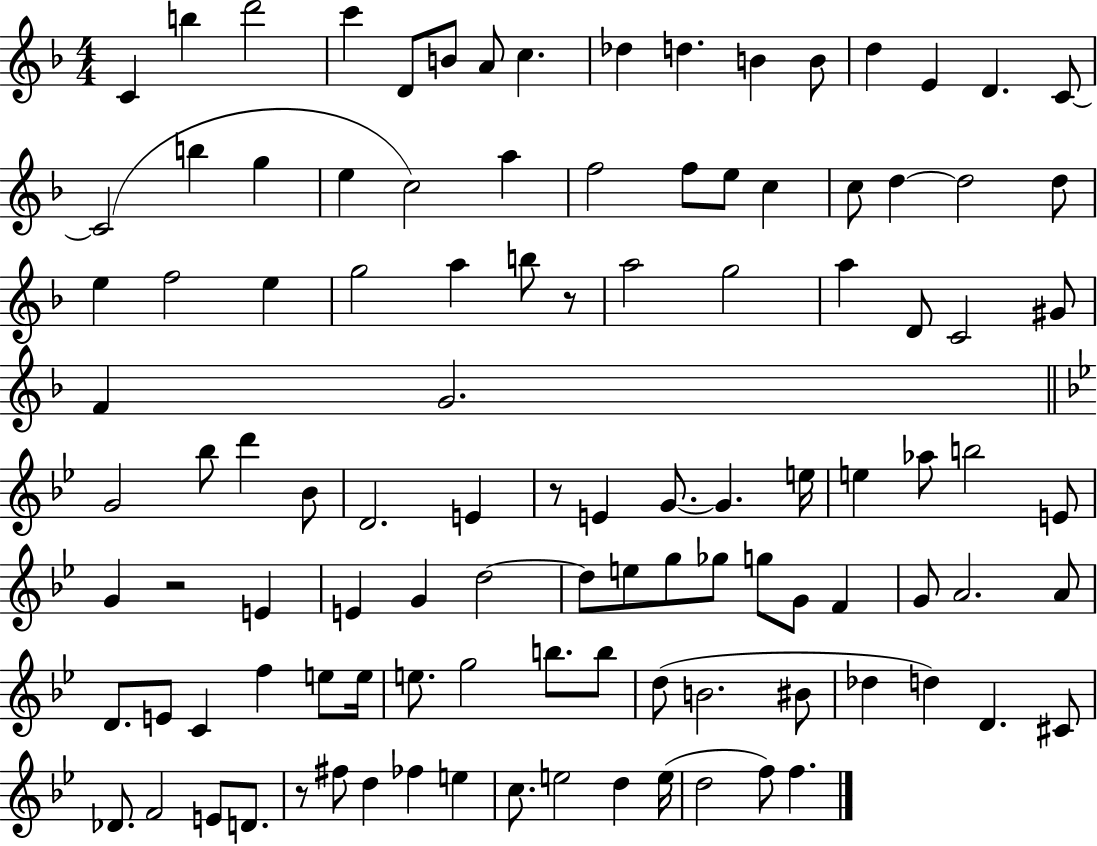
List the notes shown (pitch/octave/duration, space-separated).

C4/q B5/q D6/h C6/q D4/e B4/e A4/e C5/q. Db5/q D5/q. B4/q B4/e D5/q E4/q D4/q. C4/e C4/h B5/q G5/q E5/q C5/h A5/q F5/h F5/e E5/e C5/q C5/e D5/q D5/h D5/e E5/q F5/h E5/q G5/h A5/q B5/e R/e A5/h G5/h A5/q D4/e C4/h G#4/e F4/q G4/h. G4/h Bb5/e D6/q Bb4/e D4/h. E4/q R/e E4/q G4/e. G4/q. E5/s E5/q Ab5/e B5/h E4/e G4/q R/h E4/q E4/q G4/q D5/h D5/e E5/e G5/e Gb5/e G5/e G4/e F4/q G4/e A4/h. A4/e D4/e. E4/e C4/q F5/q E5/e E5/s E5/e. G5/h B5/e. B5/e D5/e B4/h. B#4/e Db5/q D5/q D4/q. C#4/e Db4/e. F4/h E4/e D4/e. R/e F#5/e D5/q Fb5/q E5/q C5/e. E5/h D5/q E5/s D5/h F5/e F5/q.